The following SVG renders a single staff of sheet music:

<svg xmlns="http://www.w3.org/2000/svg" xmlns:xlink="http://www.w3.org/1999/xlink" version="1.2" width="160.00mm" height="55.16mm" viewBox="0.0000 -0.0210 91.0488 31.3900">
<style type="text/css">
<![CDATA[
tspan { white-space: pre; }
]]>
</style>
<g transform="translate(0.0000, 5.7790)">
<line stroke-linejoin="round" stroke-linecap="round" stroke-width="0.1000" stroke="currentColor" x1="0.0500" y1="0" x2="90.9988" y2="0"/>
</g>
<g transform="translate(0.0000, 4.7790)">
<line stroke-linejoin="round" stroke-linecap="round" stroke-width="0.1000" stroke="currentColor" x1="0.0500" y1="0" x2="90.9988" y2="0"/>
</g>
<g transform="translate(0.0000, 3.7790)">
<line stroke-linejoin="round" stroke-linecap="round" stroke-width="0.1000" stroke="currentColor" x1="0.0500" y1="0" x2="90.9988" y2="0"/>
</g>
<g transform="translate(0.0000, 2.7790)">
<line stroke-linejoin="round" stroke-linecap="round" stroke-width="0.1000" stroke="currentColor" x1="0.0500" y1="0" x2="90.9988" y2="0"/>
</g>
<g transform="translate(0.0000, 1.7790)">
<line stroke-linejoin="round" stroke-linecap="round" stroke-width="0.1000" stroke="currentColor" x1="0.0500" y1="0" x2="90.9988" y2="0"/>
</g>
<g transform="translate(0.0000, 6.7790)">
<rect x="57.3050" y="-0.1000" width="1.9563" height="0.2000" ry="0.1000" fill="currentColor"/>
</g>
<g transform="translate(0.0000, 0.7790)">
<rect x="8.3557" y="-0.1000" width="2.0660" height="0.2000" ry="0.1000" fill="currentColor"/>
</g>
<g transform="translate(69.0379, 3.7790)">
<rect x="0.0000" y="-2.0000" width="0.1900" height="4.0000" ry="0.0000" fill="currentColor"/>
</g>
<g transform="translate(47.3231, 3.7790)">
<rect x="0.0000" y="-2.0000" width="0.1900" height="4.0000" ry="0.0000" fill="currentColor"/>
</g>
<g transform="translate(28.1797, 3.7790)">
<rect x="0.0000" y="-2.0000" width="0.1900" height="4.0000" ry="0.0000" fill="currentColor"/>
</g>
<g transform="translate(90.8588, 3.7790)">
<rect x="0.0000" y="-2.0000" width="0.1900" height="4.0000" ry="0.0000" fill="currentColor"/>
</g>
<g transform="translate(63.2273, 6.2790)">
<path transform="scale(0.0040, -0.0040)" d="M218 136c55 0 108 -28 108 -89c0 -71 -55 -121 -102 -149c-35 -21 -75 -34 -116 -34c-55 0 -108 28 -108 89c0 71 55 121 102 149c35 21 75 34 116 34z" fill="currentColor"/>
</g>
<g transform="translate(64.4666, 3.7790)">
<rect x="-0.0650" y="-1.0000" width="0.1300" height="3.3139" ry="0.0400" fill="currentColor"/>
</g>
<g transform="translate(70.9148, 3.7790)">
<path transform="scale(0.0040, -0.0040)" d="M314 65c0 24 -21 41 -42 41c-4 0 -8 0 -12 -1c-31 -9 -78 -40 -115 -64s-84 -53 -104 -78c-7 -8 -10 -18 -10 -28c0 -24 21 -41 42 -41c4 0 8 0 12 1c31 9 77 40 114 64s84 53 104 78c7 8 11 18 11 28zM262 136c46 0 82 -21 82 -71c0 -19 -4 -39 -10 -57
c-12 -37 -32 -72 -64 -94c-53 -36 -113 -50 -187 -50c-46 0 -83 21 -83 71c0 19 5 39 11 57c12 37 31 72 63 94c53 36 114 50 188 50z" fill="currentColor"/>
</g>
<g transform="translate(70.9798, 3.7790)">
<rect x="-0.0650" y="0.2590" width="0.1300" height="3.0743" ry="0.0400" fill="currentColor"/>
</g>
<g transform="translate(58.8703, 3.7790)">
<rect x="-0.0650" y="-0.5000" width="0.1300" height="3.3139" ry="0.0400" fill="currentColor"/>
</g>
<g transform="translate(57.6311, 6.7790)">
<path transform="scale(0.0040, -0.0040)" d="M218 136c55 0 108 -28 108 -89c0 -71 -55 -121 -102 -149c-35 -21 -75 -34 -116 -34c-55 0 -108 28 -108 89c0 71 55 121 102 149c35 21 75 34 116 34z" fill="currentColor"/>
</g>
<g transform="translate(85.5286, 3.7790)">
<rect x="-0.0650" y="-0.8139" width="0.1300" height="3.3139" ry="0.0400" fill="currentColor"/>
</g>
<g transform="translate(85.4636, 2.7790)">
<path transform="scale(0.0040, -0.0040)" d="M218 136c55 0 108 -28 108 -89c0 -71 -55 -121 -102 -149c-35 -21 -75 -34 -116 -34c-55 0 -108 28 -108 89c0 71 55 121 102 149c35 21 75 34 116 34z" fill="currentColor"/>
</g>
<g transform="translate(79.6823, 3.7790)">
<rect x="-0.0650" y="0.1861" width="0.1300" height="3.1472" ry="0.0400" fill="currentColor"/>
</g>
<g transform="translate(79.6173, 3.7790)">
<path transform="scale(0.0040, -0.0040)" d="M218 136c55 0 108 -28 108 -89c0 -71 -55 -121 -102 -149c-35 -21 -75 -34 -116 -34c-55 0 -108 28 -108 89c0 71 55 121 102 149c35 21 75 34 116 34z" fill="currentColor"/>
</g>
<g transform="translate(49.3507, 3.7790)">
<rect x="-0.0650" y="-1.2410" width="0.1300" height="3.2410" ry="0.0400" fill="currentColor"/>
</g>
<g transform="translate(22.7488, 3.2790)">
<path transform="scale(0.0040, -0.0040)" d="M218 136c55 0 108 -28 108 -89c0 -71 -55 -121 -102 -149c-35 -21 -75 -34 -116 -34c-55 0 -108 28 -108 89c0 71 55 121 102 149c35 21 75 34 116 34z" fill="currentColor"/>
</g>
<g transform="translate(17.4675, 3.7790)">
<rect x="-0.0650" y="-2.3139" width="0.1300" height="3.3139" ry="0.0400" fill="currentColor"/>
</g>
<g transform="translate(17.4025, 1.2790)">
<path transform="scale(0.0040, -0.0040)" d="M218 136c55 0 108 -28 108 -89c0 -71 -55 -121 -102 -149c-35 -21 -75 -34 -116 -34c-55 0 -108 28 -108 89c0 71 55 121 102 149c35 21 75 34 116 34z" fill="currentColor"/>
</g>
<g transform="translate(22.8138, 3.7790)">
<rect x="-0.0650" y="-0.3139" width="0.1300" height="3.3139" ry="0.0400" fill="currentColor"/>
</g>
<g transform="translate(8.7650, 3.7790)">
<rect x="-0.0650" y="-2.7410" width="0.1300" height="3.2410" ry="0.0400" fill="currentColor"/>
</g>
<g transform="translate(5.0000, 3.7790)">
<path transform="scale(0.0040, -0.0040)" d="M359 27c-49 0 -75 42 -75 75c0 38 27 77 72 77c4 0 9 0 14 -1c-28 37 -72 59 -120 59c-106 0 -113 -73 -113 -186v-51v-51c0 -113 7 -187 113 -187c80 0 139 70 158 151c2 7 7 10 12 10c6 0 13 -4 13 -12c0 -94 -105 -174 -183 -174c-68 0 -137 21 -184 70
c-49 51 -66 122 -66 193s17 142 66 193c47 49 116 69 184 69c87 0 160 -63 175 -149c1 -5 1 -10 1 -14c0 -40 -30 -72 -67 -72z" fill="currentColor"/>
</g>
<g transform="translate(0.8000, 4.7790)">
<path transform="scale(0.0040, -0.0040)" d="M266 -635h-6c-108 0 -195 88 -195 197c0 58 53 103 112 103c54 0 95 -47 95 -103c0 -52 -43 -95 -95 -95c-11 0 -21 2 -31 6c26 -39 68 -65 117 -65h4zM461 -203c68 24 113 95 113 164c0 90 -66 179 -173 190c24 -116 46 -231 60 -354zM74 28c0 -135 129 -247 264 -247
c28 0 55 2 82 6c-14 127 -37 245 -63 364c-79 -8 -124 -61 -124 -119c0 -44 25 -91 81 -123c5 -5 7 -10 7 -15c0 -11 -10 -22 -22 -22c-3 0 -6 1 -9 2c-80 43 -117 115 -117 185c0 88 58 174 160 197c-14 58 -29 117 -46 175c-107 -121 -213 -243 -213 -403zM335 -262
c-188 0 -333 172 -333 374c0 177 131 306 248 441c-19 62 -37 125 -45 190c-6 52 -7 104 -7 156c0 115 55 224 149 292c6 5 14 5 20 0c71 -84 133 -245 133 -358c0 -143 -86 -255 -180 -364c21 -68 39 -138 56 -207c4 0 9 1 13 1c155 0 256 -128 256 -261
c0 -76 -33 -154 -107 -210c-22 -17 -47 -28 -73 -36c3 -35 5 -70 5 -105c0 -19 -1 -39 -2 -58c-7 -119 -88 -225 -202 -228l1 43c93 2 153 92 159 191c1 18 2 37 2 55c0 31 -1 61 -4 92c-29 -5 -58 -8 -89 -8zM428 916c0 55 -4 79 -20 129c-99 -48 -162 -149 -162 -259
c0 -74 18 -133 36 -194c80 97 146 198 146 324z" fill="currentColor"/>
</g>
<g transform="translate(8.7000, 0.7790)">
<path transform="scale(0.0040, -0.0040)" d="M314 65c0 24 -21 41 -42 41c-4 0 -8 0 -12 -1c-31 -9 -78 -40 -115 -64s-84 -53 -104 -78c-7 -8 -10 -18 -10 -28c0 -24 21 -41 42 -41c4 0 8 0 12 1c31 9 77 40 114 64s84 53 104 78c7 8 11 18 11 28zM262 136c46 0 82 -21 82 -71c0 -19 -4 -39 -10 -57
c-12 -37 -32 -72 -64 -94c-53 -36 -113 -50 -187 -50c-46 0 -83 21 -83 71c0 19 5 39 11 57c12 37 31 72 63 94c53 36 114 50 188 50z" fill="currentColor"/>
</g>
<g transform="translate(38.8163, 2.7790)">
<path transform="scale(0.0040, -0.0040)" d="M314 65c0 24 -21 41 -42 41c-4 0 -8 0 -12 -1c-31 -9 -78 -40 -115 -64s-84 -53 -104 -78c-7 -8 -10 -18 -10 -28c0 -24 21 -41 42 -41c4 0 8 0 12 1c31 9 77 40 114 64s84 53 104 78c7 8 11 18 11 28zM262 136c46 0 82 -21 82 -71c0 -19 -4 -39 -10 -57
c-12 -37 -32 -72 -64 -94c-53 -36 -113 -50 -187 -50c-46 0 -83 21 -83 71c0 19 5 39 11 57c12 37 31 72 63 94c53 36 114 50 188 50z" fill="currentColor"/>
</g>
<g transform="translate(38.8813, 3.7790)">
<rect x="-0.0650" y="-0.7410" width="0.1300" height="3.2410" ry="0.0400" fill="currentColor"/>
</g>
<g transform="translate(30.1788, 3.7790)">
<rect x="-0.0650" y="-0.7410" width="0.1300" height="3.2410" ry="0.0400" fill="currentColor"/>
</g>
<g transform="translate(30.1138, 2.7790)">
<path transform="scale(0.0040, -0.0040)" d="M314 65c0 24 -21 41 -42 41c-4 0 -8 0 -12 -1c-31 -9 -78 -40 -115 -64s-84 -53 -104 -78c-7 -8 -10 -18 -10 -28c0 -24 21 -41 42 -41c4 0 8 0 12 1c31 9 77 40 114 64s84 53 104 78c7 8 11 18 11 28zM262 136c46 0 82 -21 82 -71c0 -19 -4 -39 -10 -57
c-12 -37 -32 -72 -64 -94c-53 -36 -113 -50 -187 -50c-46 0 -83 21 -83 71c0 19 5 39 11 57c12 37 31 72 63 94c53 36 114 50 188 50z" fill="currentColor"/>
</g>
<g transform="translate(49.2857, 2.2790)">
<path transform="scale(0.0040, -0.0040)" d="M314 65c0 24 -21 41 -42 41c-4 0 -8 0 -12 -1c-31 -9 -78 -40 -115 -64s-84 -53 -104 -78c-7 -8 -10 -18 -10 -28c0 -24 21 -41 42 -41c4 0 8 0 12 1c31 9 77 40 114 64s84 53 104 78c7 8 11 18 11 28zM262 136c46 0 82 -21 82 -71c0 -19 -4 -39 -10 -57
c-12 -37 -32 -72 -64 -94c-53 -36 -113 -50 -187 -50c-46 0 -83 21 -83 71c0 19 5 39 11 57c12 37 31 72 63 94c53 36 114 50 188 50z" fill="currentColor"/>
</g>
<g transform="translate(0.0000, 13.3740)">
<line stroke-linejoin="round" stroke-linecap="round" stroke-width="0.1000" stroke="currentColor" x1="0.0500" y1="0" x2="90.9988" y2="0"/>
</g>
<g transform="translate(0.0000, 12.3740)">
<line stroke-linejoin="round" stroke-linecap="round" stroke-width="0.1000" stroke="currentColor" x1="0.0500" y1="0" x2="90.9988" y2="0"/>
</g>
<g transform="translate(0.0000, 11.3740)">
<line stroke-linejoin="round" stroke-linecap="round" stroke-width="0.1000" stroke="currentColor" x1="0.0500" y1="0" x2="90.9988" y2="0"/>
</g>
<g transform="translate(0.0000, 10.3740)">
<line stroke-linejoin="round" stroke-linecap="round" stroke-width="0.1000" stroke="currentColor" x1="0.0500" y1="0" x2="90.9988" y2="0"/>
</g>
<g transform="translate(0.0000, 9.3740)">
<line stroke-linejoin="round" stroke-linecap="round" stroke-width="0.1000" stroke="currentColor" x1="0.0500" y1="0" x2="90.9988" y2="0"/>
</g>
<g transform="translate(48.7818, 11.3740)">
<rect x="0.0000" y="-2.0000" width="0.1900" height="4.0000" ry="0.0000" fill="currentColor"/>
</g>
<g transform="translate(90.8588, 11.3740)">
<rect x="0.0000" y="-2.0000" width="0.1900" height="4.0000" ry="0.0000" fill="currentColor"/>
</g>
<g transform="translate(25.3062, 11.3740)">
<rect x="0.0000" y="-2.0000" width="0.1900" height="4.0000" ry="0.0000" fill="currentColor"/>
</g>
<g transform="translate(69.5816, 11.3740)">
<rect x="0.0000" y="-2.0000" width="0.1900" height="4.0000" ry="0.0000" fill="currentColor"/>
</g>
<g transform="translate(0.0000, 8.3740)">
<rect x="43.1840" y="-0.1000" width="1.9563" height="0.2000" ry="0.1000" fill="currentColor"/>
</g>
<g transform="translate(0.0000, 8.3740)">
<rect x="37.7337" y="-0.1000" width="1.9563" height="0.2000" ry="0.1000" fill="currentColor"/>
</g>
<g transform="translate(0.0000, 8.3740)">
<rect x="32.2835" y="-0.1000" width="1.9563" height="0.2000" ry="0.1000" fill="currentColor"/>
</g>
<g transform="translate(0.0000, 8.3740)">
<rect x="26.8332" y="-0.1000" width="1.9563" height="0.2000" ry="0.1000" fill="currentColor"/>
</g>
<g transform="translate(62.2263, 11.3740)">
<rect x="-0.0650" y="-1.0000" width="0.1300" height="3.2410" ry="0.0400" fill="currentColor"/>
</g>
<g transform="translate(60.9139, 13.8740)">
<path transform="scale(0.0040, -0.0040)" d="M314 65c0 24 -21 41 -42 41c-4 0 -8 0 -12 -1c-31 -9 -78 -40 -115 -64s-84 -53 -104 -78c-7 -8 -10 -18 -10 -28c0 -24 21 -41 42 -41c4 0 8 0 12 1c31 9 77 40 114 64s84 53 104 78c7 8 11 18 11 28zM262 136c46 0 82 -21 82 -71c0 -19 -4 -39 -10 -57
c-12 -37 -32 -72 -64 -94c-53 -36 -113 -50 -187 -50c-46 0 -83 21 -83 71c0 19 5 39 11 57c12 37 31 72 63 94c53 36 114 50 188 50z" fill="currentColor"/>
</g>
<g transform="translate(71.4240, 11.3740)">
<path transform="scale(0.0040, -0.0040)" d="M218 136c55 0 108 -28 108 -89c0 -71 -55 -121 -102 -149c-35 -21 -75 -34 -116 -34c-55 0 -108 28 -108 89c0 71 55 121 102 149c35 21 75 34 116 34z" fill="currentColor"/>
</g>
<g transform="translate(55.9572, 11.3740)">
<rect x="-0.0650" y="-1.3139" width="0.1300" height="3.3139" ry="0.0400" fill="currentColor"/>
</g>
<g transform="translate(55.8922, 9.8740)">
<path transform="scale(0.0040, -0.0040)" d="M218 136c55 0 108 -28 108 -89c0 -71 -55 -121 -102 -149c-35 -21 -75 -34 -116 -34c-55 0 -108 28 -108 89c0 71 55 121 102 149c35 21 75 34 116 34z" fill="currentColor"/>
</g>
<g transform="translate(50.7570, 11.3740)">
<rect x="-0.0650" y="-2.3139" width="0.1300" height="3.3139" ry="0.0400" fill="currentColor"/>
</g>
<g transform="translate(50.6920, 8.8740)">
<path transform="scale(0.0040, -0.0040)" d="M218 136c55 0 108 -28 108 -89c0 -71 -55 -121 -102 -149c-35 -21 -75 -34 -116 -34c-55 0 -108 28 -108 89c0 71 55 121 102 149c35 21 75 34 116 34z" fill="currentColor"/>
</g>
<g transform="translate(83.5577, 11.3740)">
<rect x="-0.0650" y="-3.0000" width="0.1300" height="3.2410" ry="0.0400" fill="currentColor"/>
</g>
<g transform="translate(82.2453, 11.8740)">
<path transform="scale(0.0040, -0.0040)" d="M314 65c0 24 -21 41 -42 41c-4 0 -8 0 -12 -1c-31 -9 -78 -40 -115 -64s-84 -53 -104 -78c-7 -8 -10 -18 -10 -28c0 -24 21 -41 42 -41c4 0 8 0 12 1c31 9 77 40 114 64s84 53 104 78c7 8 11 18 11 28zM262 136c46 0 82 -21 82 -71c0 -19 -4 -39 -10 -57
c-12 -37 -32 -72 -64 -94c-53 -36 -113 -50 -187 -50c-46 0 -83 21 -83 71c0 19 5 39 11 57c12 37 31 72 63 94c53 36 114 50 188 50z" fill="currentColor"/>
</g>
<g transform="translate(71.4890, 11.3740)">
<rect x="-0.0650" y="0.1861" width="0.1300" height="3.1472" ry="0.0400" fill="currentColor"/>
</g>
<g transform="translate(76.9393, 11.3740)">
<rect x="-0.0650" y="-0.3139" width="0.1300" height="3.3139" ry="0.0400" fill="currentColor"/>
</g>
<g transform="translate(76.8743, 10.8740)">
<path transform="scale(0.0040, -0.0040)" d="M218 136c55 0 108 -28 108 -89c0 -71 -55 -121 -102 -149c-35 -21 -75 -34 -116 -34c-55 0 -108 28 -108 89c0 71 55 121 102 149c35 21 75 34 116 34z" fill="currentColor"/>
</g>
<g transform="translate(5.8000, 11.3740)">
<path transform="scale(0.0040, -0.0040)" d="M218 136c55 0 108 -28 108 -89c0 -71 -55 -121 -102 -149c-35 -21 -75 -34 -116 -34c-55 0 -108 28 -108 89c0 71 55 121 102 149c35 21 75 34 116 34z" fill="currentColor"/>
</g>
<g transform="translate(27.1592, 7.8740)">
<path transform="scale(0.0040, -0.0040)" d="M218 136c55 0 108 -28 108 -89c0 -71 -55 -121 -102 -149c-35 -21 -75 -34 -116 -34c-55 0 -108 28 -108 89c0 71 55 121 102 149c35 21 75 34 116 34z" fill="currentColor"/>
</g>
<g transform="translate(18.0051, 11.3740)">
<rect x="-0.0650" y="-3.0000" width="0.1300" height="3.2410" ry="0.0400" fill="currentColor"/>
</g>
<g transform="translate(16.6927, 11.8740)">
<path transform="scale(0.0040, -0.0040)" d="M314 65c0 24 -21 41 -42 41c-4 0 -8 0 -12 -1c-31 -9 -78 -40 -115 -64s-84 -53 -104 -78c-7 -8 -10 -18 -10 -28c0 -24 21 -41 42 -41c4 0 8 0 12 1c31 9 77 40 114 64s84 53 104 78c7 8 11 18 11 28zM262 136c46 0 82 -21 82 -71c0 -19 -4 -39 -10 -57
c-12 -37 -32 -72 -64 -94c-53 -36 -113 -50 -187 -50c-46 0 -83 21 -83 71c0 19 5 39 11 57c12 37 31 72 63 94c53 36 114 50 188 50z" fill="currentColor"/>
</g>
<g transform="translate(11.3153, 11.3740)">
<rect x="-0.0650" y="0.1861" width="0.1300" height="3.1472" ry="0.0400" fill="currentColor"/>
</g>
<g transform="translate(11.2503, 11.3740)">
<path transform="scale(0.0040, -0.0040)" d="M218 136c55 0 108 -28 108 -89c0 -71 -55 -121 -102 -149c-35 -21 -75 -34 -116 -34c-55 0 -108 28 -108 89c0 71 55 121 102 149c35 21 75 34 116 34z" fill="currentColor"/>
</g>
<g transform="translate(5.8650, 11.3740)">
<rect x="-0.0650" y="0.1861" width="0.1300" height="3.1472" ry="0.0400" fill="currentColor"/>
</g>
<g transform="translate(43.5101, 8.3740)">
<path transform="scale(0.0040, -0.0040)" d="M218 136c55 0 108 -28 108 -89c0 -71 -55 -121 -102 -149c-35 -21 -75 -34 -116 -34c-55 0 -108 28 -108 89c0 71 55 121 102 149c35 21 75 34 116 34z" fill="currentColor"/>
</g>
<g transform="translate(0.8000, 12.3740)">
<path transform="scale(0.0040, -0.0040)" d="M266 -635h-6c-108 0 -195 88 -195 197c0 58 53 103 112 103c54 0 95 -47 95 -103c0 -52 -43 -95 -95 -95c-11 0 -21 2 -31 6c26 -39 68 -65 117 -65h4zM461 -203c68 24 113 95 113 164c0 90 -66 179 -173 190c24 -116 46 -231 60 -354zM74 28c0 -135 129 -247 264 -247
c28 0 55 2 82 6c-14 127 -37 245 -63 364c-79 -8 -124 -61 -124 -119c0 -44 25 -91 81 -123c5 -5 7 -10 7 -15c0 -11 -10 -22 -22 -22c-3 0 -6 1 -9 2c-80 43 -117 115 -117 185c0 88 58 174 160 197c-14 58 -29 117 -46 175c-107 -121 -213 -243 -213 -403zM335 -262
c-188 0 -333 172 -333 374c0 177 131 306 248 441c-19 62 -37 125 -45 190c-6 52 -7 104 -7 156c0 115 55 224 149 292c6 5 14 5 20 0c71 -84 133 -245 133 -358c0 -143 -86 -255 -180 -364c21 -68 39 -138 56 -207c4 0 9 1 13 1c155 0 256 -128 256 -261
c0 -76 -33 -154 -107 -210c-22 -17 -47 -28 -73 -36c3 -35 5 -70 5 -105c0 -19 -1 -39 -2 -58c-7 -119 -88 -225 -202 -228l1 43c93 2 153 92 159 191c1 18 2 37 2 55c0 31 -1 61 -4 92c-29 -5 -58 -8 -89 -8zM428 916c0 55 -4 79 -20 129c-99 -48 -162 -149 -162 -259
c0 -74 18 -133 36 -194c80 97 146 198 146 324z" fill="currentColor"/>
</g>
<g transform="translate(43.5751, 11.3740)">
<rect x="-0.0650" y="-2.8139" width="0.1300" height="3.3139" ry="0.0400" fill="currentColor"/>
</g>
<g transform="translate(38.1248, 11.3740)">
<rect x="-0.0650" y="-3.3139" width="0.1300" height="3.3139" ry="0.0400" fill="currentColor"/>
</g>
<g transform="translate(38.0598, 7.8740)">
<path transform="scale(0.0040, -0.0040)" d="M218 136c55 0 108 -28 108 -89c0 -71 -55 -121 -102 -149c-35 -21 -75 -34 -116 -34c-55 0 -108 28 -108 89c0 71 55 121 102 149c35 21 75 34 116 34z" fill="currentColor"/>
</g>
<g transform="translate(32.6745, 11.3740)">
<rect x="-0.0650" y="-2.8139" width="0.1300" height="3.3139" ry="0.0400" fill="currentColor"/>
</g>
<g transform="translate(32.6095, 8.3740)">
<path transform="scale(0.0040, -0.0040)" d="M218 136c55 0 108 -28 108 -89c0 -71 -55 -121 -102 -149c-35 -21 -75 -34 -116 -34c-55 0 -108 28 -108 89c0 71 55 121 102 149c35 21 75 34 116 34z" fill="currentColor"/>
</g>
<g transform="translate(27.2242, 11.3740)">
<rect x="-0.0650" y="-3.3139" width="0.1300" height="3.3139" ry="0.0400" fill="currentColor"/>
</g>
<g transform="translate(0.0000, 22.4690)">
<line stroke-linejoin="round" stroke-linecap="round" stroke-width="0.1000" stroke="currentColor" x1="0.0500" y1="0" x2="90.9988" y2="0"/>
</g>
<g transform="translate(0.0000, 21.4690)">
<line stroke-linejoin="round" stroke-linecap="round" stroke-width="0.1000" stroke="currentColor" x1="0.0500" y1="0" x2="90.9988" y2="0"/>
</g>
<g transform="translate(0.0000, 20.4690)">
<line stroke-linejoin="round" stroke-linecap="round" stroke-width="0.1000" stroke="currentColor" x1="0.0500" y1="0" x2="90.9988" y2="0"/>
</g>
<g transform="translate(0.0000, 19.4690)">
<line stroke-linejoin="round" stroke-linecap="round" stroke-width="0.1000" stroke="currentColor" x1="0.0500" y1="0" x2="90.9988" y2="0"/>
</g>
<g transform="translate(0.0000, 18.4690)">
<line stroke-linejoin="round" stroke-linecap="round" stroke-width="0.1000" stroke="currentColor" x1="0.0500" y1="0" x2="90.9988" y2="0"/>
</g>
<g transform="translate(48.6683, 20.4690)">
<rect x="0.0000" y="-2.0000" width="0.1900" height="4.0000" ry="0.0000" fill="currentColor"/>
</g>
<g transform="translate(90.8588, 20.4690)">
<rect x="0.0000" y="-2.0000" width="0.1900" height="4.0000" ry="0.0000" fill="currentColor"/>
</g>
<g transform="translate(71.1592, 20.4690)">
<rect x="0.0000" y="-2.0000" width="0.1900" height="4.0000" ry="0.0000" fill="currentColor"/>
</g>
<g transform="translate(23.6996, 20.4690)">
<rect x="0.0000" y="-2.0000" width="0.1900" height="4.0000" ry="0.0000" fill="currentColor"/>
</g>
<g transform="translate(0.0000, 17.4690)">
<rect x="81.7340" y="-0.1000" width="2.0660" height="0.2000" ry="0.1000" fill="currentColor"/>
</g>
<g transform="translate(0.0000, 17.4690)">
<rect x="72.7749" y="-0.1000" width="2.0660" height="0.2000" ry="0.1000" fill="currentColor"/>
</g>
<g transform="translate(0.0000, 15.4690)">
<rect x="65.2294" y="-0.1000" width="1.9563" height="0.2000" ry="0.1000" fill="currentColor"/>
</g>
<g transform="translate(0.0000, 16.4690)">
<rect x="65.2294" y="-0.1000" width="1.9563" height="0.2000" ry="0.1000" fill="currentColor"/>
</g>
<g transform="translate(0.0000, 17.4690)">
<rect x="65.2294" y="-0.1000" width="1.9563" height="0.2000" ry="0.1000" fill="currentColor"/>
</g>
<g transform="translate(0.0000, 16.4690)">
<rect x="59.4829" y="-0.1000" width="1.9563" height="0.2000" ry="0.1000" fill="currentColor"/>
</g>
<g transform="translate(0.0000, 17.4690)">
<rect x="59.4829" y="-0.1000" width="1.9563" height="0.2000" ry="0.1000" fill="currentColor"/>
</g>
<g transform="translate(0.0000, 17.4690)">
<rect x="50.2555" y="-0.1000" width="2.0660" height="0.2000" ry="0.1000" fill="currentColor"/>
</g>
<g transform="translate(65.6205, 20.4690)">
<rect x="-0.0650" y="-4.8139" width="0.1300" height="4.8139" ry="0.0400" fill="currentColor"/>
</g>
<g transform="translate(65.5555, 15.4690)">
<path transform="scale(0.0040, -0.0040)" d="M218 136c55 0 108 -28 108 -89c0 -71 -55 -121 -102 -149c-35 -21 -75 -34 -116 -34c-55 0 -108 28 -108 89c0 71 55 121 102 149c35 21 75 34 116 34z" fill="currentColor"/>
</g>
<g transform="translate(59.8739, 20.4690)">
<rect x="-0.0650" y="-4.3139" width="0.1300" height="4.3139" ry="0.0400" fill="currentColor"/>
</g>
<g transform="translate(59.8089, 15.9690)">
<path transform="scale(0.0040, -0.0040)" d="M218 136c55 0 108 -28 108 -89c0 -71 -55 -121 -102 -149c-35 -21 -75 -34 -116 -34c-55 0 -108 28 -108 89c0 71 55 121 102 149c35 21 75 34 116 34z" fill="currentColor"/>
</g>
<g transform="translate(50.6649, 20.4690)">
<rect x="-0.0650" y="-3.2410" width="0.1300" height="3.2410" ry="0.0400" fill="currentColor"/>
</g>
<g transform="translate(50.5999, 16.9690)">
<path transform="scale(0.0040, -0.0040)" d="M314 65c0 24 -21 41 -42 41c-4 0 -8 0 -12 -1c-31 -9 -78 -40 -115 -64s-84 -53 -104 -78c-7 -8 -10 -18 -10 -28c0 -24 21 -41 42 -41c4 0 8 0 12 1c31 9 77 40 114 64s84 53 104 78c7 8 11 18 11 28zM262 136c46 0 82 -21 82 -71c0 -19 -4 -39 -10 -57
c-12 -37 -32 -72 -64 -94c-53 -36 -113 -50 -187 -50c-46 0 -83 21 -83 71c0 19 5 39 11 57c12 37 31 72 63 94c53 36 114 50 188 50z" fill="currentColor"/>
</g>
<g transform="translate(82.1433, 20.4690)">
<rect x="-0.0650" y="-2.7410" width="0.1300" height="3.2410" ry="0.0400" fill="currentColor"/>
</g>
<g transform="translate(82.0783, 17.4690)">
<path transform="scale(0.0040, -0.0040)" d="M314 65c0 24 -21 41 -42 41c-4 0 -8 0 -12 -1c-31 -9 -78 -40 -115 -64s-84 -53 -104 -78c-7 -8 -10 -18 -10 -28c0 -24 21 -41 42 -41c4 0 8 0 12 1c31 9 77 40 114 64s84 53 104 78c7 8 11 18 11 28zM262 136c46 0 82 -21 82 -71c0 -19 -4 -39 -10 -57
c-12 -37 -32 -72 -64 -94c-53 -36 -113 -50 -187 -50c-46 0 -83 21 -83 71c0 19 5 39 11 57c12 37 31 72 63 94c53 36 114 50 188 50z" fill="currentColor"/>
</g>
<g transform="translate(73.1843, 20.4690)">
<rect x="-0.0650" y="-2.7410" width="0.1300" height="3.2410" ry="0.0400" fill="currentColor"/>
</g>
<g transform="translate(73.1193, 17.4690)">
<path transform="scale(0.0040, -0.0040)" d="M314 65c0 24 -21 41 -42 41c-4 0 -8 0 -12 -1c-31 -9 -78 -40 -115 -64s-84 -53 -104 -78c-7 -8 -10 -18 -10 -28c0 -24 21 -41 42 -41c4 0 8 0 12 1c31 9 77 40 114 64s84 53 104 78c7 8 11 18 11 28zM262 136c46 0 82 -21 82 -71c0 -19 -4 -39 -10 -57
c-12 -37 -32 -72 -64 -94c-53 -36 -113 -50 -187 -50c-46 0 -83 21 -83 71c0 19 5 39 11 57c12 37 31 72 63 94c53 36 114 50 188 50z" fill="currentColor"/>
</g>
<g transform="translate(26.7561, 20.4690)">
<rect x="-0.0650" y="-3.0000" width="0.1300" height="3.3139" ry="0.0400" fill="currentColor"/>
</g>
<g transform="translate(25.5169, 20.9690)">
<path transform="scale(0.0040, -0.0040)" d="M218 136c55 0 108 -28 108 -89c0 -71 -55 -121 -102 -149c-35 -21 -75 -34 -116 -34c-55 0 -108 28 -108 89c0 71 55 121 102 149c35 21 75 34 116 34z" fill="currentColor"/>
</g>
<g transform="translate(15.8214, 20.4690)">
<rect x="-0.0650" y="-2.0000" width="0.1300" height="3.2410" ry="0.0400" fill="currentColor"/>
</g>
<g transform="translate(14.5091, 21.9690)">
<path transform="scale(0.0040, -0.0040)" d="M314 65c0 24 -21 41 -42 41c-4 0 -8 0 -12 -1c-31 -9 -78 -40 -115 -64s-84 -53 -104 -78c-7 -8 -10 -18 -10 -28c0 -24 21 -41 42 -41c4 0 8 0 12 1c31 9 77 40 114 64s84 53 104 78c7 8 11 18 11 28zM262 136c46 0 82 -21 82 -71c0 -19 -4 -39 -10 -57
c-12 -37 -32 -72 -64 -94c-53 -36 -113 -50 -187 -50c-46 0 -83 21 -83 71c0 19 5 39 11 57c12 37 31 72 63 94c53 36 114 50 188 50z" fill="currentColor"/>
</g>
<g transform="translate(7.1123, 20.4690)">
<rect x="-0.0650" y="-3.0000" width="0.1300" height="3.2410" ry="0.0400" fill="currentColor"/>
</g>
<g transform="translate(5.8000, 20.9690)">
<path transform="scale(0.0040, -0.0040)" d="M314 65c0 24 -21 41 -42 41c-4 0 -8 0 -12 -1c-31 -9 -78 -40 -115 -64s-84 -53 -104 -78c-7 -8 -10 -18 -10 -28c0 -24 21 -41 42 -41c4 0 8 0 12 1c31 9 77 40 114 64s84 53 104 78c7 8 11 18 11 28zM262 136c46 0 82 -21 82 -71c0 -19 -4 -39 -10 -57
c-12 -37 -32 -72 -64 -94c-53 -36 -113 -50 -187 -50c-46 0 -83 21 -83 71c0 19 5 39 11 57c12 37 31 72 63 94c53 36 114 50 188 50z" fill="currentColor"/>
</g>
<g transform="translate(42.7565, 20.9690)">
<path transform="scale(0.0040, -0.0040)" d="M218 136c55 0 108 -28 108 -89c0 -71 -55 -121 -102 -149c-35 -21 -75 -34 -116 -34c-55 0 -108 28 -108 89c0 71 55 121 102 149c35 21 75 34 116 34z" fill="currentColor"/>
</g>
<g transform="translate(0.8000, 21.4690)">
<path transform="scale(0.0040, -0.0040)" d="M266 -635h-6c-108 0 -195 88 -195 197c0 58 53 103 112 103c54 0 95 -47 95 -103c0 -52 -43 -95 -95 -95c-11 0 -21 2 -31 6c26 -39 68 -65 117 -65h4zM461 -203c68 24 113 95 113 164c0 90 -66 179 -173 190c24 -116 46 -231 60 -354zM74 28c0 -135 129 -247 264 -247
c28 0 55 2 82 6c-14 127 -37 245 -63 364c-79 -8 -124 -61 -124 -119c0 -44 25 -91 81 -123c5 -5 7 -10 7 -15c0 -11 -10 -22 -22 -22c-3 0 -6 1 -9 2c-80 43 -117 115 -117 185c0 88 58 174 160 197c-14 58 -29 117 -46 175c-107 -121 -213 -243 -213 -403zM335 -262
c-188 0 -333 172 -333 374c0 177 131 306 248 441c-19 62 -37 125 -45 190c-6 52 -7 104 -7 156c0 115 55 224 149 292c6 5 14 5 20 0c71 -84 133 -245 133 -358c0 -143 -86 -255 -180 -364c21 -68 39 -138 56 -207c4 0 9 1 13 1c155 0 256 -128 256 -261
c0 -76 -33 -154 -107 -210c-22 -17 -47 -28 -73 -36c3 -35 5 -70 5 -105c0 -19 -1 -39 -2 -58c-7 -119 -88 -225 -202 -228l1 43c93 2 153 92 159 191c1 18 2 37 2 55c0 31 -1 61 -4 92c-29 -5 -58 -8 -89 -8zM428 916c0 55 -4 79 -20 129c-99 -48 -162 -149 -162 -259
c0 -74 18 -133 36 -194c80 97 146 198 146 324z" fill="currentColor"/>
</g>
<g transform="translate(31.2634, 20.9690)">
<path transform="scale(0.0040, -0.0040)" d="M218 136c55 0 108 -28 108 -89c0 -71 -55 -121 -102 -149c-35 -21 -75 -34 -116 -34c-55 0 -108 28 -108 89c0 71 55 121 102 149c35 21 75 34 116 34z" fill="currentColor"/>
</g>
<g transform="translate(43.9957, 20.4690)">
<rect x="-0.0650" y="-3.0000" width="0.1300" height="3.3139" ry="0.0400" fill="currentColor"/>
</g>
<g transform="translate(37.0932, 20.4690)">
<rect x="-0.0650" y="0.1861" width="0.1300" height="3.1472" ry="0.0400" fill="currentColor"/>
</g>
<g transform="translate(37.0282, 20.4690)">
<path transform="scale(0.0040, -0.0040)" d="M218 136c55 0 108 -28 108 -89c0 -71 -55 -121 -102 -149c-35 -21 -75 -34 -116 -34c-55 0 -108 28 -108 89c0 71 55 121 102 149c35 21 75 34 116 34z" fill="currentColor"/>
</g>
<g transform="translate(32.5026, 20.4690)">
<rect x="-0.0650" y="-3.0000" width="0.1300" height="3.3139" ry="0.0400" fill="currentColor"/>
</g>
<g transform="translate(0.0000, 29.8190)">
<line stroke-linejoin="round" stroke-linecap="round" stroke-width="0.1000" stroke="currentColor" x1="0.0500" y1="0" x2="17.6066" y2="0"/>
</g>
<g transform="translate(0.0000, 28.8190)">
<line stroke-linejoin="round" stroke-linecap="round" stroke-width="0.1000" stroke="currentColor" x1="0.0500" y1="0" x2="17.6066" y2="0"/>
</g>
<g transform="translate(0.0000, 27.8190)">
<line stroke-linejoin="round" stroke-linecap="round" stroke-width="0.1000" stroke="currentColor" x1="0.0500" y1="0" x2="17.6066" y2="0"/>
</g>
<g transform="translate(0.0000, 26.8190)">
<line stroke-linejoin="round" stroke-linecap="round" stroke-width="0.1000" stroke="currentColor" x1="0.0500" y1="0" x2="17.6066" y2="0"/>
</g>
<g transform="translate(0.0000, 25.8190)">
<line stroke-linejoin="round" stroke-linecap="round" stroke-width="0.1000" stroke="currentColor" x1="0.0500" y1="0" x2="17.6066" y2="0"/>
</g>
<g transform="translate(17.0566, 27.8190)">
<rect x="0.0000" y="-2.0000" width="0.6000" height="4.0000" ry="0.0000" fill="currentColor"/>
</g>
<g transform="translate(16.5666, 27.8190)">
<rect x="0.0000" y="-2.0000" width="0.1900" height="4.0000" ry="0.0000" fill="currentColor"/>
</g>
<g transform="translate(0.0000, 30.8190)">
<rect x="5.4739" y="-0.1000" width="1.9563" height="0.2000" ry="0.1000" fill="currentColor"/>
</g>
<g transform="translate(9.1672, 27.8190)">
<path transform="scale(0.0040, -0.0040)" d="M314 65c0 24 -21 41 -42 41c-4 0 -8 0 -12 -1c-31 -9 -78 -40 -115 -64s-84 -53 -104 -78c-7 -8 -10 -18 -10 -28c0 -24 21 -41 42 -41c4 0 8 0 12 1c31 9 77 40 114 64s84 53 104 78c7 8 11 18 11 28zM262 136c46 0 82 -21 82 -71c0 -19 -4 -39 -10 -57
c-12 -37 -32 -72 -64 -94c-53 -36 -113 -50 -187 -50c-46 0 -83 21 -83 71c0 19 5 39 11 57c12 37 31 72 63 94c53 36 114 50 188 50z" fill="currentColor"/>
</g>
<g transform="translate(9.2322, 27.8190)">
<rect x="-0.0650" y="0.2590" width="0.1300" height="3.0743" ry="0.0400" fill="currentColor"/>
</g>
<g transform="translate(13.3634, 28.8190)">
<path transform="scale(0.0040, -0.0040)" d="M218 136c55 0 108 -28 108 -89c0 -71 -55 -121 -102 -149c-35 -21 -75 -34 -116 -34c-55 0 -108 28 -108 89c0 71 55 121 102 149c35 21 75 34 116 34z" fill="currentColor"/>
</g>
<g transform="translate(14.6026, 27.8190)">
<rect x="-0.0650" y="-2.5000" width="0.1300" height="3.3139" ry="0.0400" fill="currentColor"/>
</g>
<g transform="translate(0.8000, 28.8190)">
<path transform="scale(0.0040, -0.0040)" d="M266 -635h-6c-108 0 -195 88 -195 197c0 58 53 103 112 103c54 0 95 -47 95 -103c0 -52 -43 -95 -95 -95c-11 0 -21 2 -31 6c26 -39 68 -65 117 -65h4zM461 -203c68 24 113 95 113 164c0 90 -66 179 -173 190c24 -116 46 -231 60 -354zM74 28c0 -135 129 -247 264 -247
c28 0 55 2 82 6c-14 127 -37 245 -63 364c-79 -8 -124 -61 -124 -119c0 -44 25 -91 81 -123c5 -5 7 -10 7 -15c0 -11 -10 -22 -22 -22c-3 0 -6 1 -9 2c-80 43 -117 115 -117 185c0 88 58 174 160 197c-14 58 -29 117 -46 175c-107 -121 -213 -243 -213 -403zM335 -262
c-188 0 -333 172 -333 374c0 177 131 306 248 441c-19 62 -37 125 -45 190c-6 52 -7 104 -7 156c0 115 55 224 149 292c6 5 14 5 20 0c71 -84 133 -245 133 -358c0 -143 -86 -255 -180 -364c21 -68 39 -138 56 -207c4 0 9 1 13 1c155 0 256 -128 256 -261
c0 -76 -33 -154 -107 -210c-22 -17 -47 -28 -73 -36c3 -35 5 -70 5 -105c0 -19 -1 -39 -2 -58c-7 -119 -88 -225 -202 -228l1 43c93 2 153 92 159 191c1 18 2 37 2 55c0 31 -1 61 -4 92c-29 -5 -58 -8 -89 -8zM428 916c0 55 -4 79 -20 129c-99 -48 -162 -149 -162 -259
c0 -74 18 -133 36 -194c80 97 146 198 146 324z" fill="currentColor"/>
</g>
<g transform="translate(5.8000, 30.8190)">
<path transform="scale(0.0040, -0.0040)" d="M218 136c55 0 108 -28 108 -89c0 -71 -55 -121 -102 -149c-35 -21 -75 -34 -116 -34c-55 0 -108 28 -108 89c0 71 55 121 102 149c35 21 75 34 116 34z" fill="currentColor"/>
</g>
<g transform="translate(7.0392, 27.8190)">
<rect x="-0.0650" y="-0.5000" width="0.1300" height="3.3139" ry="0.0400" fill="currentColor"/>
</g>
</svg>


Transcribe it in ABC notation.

X:1
T:
M:C
L:1/8
K:C
a4 g2 c2 | d4 d4 | e4 C2 D2 | B4 B2 d2 |
B2 B2 A4 | b2 a2 b2 a2 | g2 e2 D4 | B2 c2 A4 |
A4 F4 | A2 A2 B2 A2 | b4 d'2 e'2 | a4 a4 |
C2 B4 G2 |]